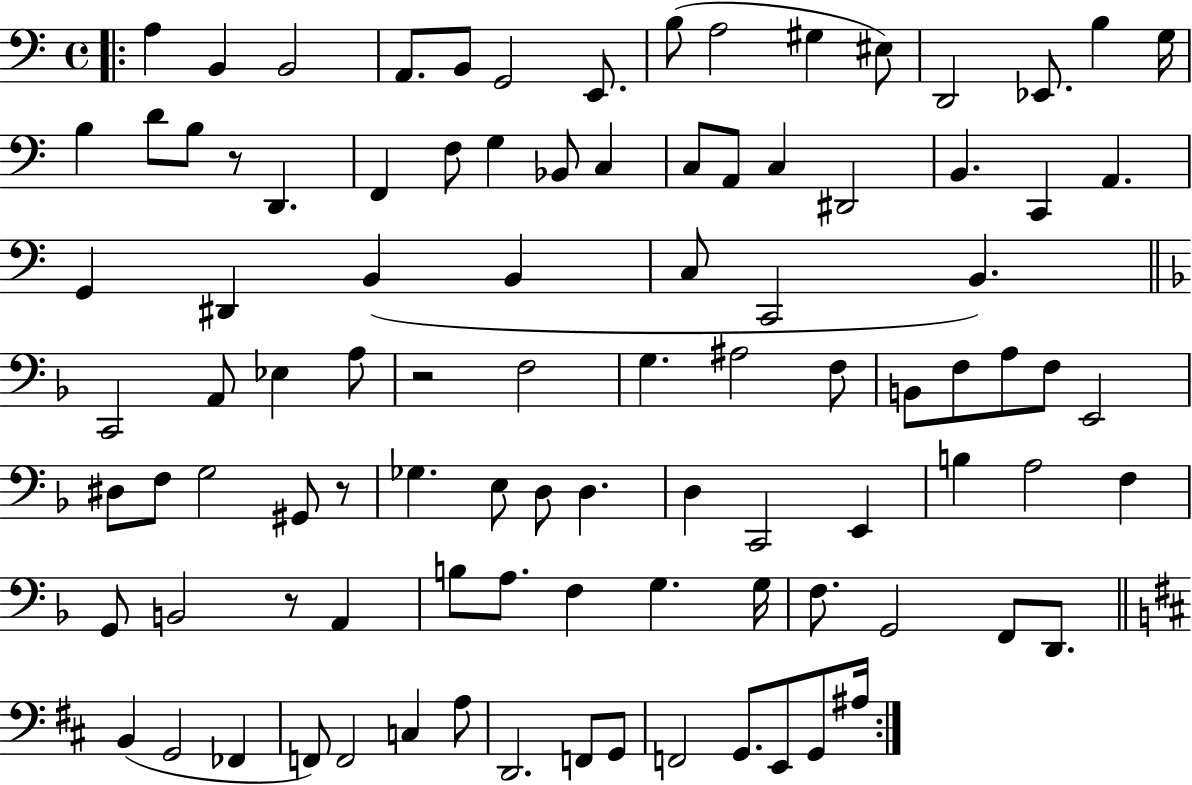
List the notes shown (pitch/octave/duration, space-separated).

A3/q B2/q B2/h A2/e. B2/e G2/h E2/e. B3/e A3/h G#3/q E#3/e D2/h Eb2/e. B3/q G3/s B3/q D4/e B3/e R/e D2/q. F2/q F3/e G3/q Bb2/e C3/q C3/e A2/e C3/q D#2/h B2/q. C2/q A2/q. G2/q D#2/q B2/q B2/q C3/e C2/h B2/q. C2/h A2/e Eb3/q A3/e R/h F3/h G3/q. A#3/h F3/e B2/e F3/e A3/e F3/e E2/h D#3/e F3/e G3/h G#2/e R/e Gb3/q. E3/e D3/e D3/q. D3/q C2/h E2/q B3/q A3/h F3/q G2/e B2/h R/e A2/q B3/e A3/e. F3/q G3/q. G3/s F3/e. G2/h F2/e D2/e. B2/q G2/h Fb2/q F2/e F2/h C3/q A3/e D2/h. F2/e G2/e F2/h G2/e. E2/e G2/e A#3/s